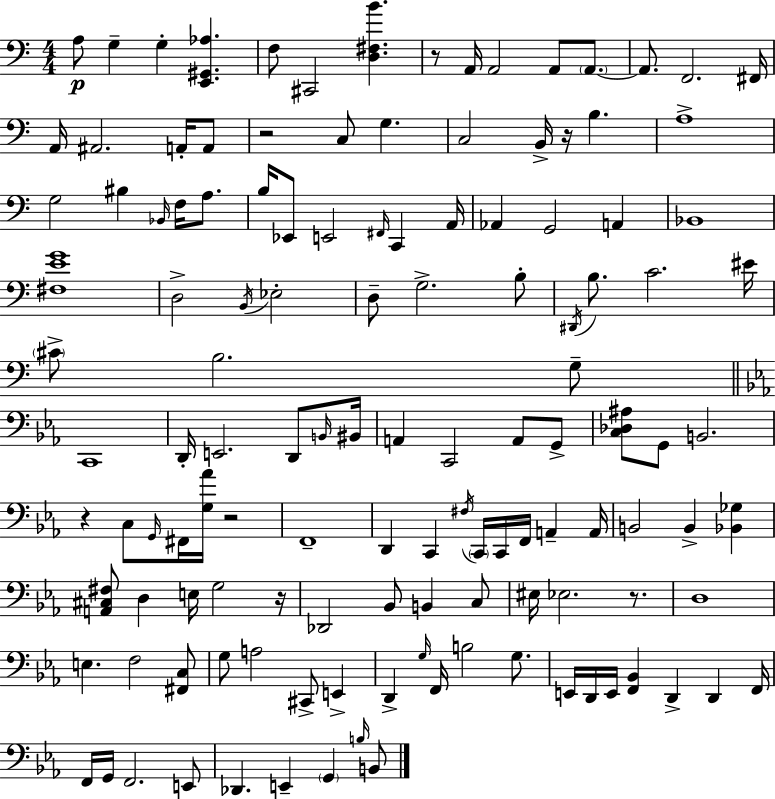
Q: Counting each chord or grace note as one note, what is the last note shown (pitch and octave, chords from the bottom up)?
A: B2